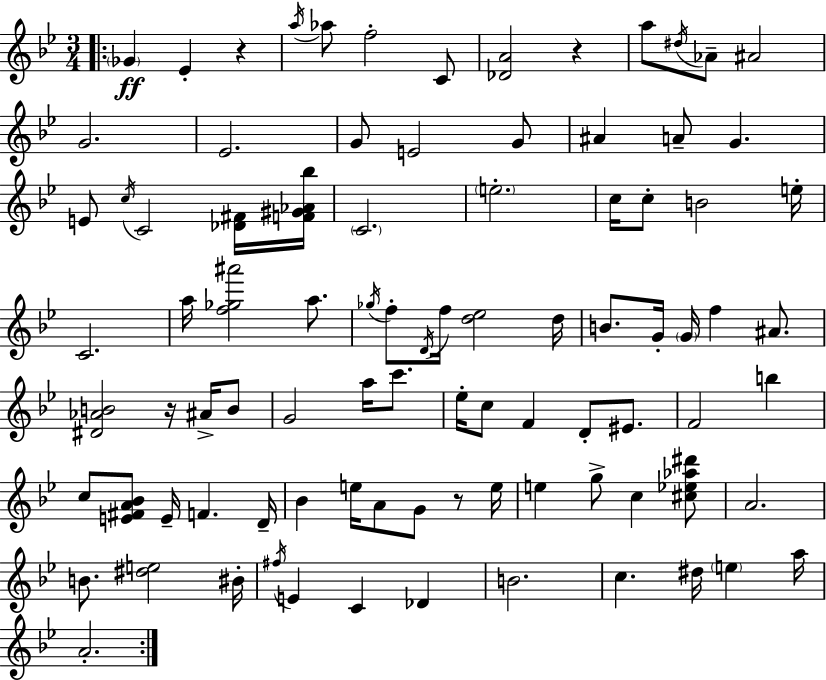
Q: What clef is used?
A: treble